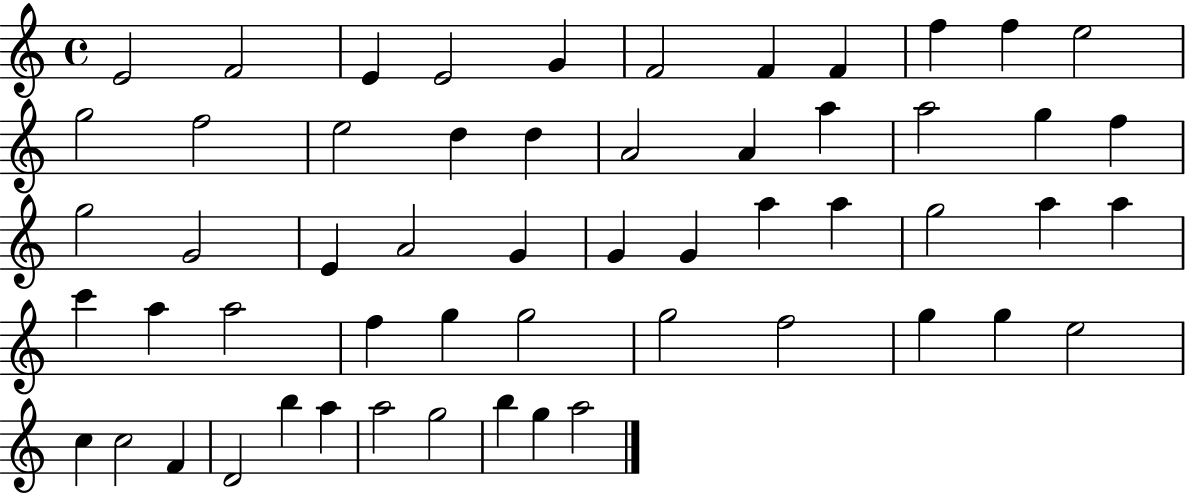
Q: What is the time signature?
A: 4/4